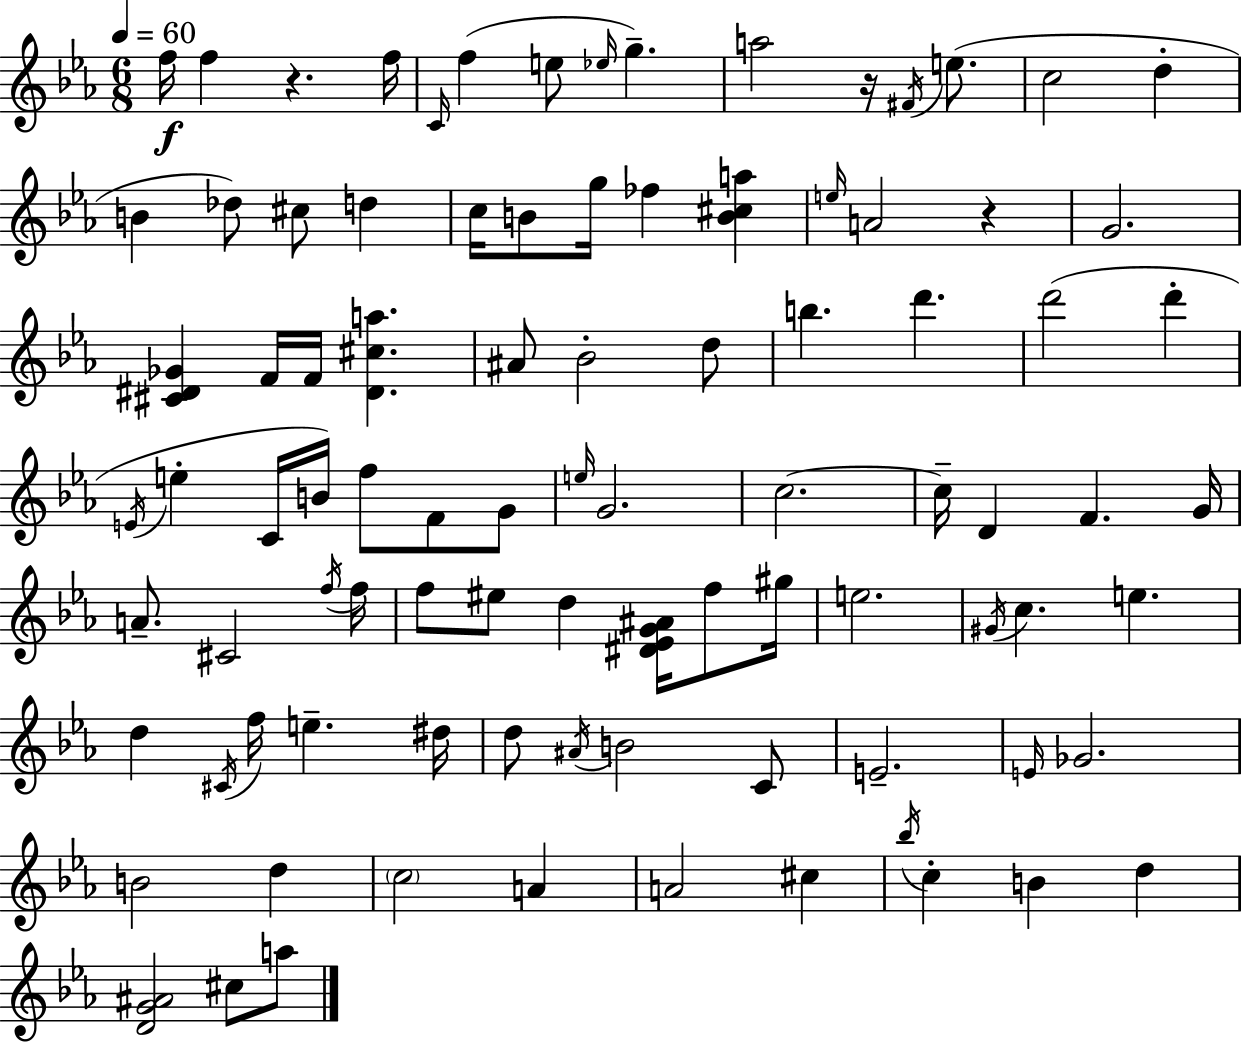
F5/s F5/q R/q. F5/s {C4/s} F5/q E5/e {Eb5/s} G5/q. A5/h R/s {F#4/s} E5/e. C5/h D5/q B4/q Db5/e C#5/e D5/q C5/s B4/e G5/s Fb5/q [B4,C#5,A5]/q {E5/s} A4/h R/q G4/h. [C#4,D#4,Gb4]/q F4/s F4/s [D#4,C#5,A5]/q. A#4/e Bb4/h D5/e B5/q. D6/q. D6/h D6/q {E4/s} E5/q C4/s B4/s F5/e F4/e G4/e {E5/s} G4/h. C5/h. C5/s D4/q F4/q. G4/s A4/e. C#4/h {F5/s} F5/s F5/e E#5/e D5/q [D#4,Eb4,G4,A#4]/s F5/e G#5/s E5/h. {G#4/s} C5/q. E5/q. D5/q {C#4/s} F5/s E5/q. D#5/s D5/e {A#4/s} B4/h C4/e E4/h. {E4/s} Gb4/h. B4/h D5/q C5/h A4/q A4/h C#5/q {Bb5/s} C5/q B4/q D5/q [D4,G4,A#4]/h C#5/e A5/e